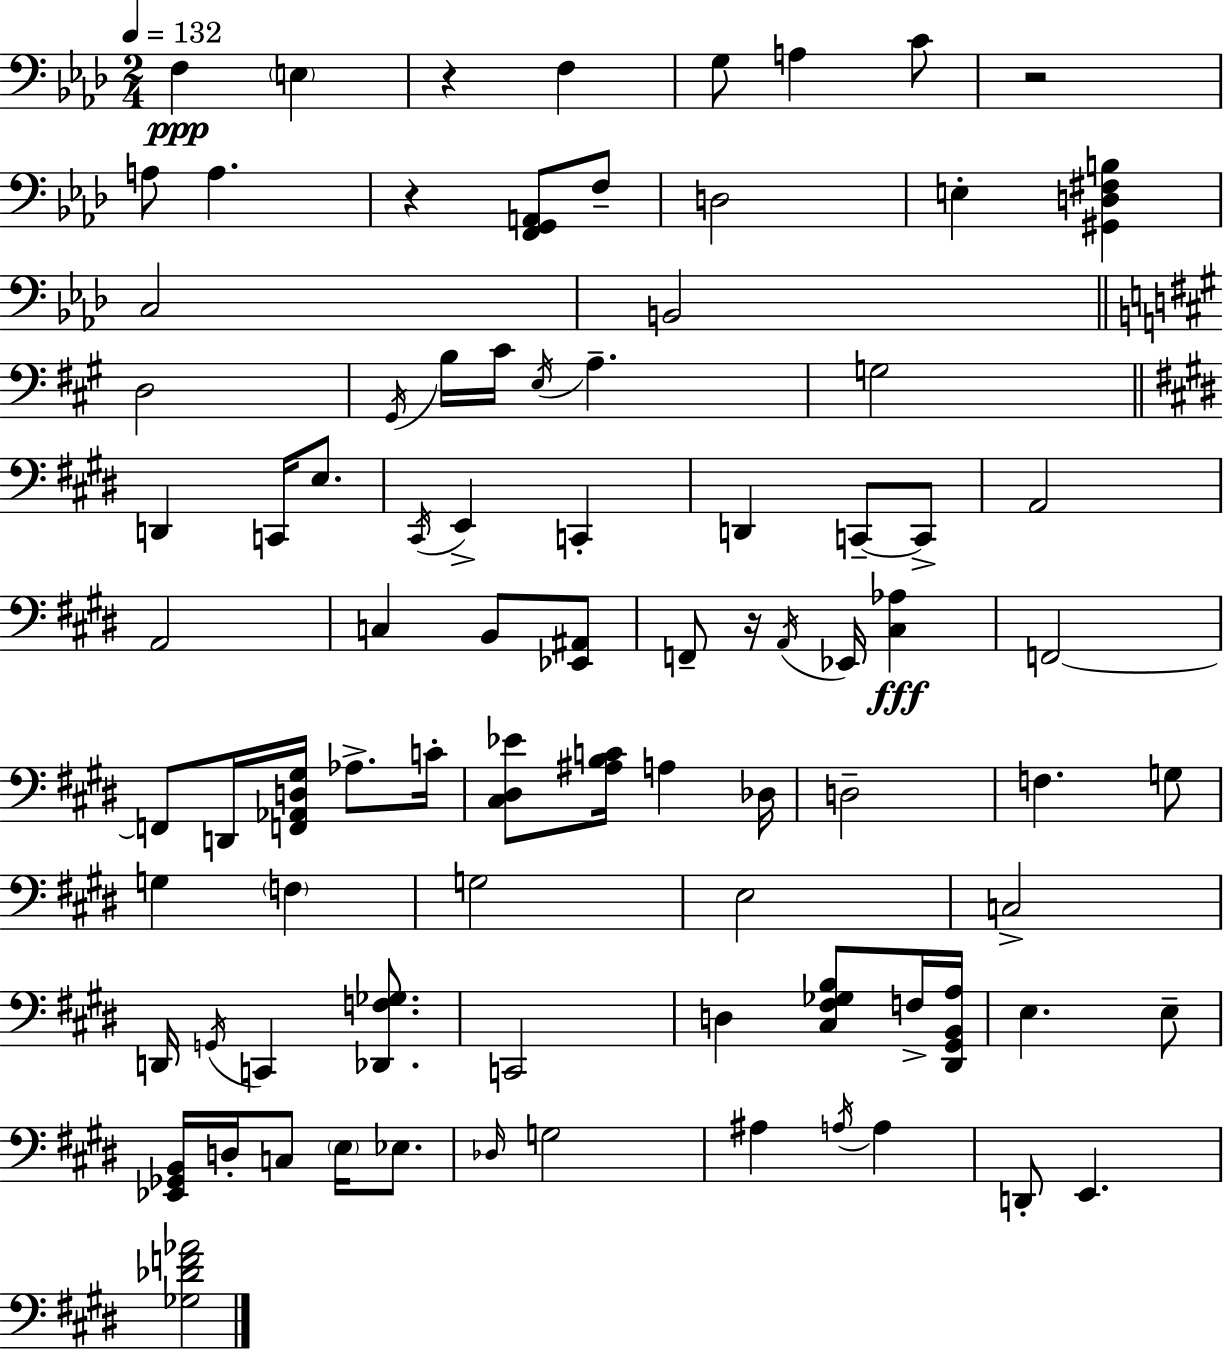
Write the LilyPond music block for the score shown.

{
  \clef bass
  \numericTimeSignature
  \time 2/4
  \key aes \major
  \tempo 4 = 132
  f4\ppp \parenthesize e4 | r4 f4 | g8 a4 c'8 | r2 | \break a8 a4. | r4 <f, g, a,>8 f8-- | d2 | e4-. <gis, d fis b>4 | \break c2 | b,2 | \bar "||" \break \key a \major d2 | \acciaccatura { gis,16 } b16 cis'16 \acciaccatura { e16 } a4.-- | g2 | \bar "||" \break \key e \major d,4 c,16 e8. | \acciaccatura { cis,16 } e,4-> c,4-. | d,4 c,8--~ c,8-> | a,2 | \break a,2 | c4 b,8 <ees, ais,>8 | f,8-- r16 \acciaccatura { a,16 } ees,16 <cis aes>4\fff | f,2~ | \break f,8 d,16 <f, aes, d gis>16 aes8.-> c'16-. | <cis dis ees'>8 <ais b c'>16 a4 des16 | d2-- | f4. g8 | \break g4 \parenthesize f4 | g2 | e2 | c2-> | \break d,16 \acciaccatura { g,16 } c,4 <des, f ges>8. | c,2 | d4 <cis fis ges b>8 f16-> <dis, gis, b, a>16 | e4. e8-- | \break <ees, ges, b,>16 d16-. c8 \parenthesize e16 ees8. | \grace { des16 } g2 | ais4 \acciaccatura { a16 } a4 | d,8-. e,4. | \break <ges des' f' aes'>2 | \bar "|."
}